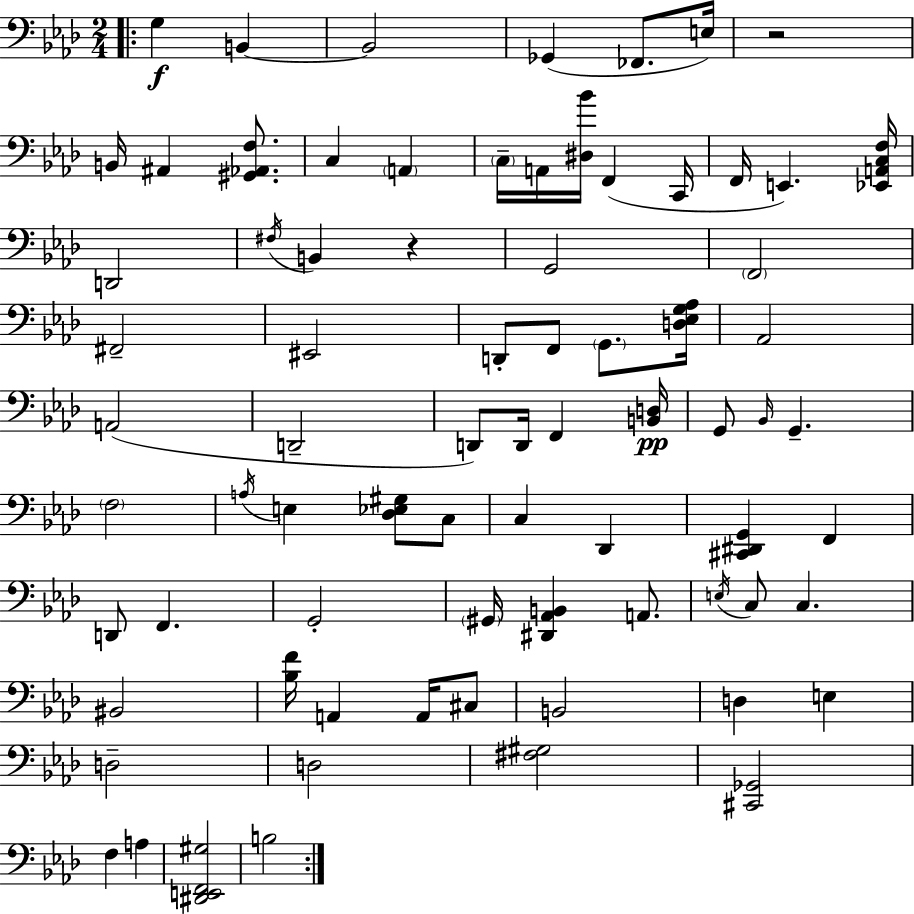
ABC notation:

X:1
T:
M:2/4
L:1/8
K:Ab clef=bass
|: !f!G,2 =B,,2- | =B,,4 | (_G,,2 _F,,3/2 =E,/2) | z4 |
=B,,/2 ^A,,2 [^G,,_A,,F,]3/2 | C,2 =A,,2 | !tenuto!C,/2 =A,,/2 [^D,B]/2 (F,,2 C,,/2 | F,,/2 =E,,3) [_E,,=A,,C,F,]/2 |
=D,,4 | {/^F,/2} =B,,2 z2 | G,,4 | F,,4 |
!tenuto!^F,,4 | ^E,,4 | .=D,, F,, G,,3/2 [=D,E,G,A,]/2 | A,,4 |
(=A,,4 | !tenuto!=D,,4 | =D,,) =D,,/2 F,,2 !pp![=B,,=D,]/2 | G,, {B,,/2} !tenuto!G,,3 |
F,4 | {/=A,/2} =E,2 [D,_E,^G,] C, | C,2 D,,2 | [^C,,^D,,G,,]2 F,,2 |
=D,, F,,3 | .G,,4 | ^G,,/2 [^D,,A,,=B,,]2 =A,,3/2 | {/=E,/2} C, C,3 |
^B,,4 | [B,F]/2 =A,,2 =A,,/2 ^C, | =B,,4 | =D,2 =E,2 |
!tenuto!=D,4 | =D,4 | [^F,^G,]4 | [^C,,_G,,]4 |
F,2 =A,2 | [^D,,=E,,F,,^G,]4 | =B,4 :|